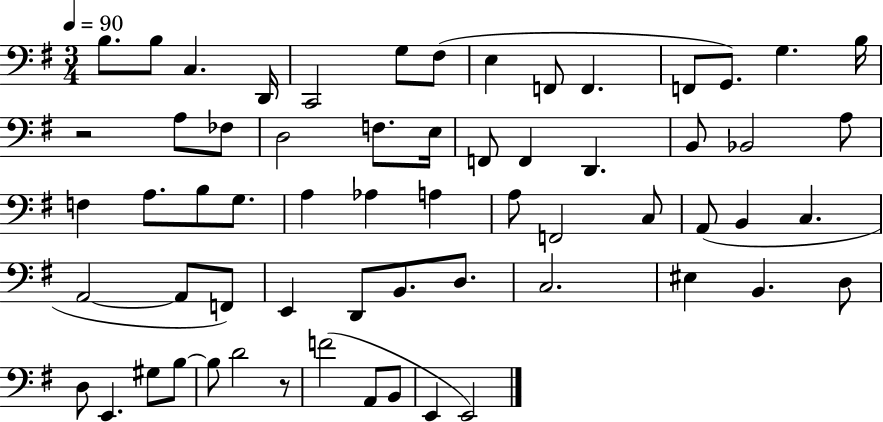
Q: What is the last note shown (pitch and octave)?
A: E2